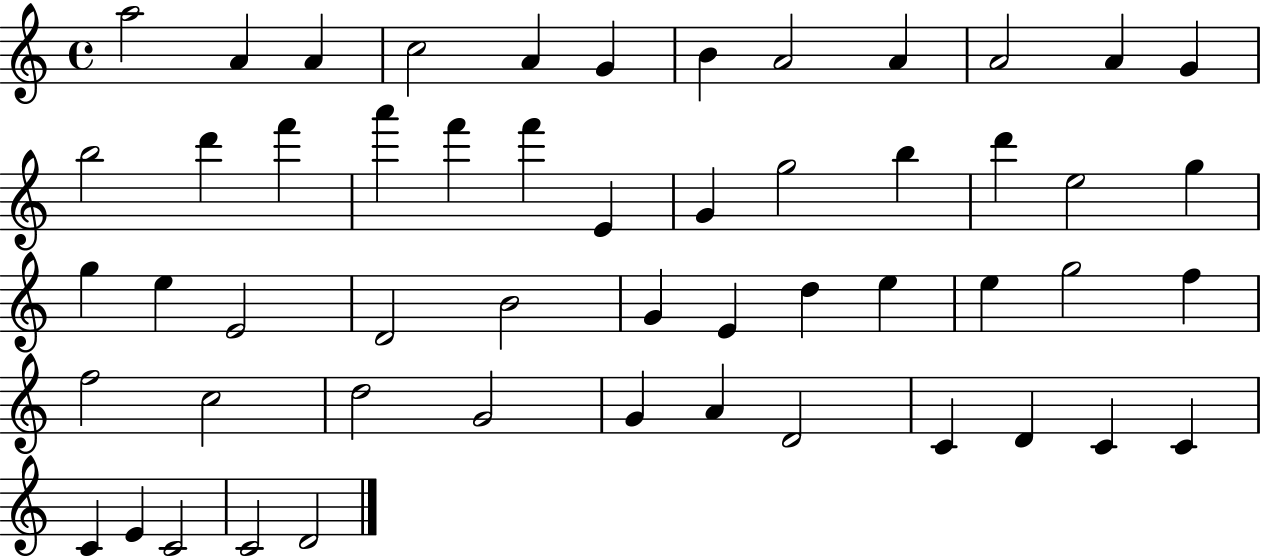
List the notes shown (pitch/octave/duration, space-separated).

A5/h A4/q A4/q C5/h A4/q G4/q B4/q A4/h A4/q A4/h A4/q G4/q B5/h D6/q F6/q A6/q F6/q F6/q E4/q G4/q G5/h B5/q D6/q E5/h G5/q G5/q E5/q E4/h D4/h B4/h G4/q E4/q D5/q E5/q E5/q G5/h F5/q F5/h C5/h D5/h G4/h G4/q A4/q D4/h C4/q D4/q C4/q C4/q C4/q E4/q C4/h C4/h D4/h